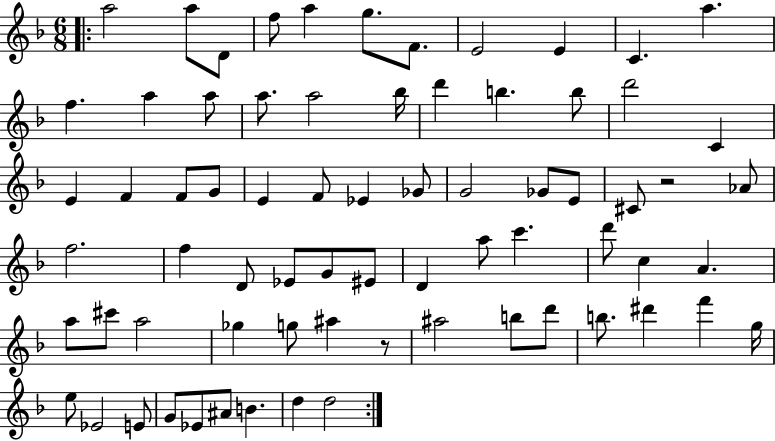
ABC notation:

X:1
T:
M:6/8
L:1/8
K:F
|: a4 a D | f a2 g3/2 F3/2 | E4 E2 | C3 a3 |
f3 a2 a | a3/2 a4 b/2 | d'2 =b3 =b | d'4 C2 |
E2 F2 F G | E2 F _E2 _G | G4 _G E | ^C z4 _A |
f6 | f2 D _E G ^E | D2 a c'3 | d' c2 A3 |
a ^c' a4 | _g2 =g ^a2 z | ^a4 =b d' | =b3/2 ^d'2 f'2 g/2 |
e _E4 =E | G _E ^A =B3 | d2 d4 :|